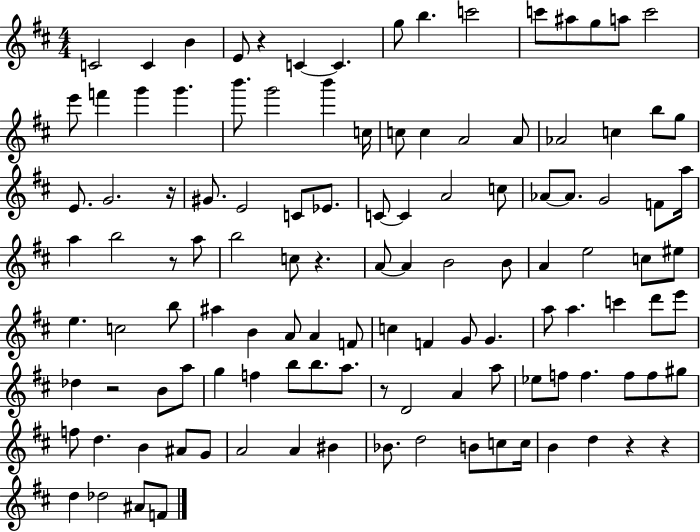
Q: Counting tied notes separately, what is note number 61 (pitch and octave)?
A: B5